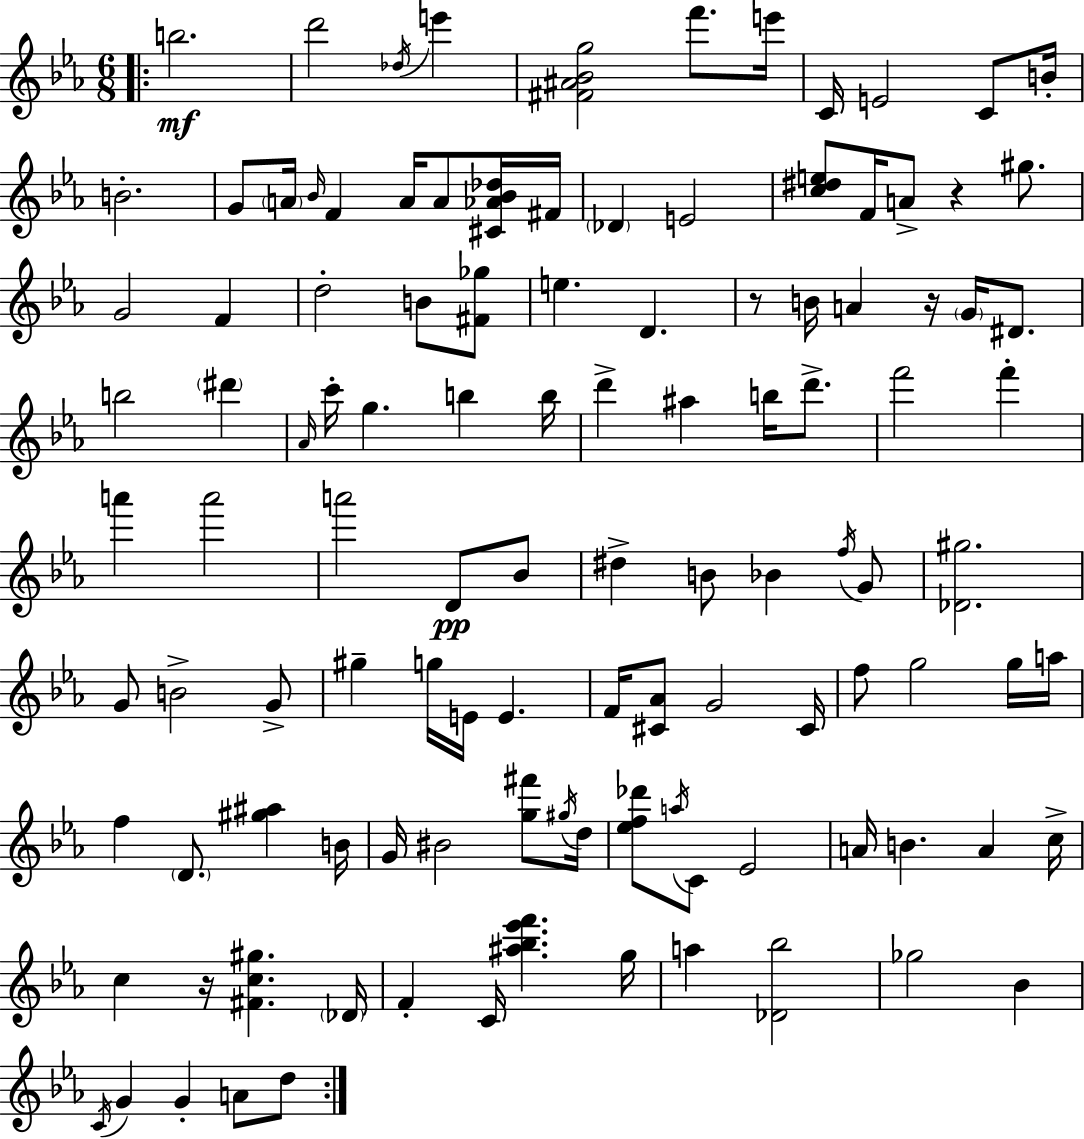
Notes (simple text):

B5/h. D6/h {Db5/s} E6/q [F#4,A#4,Bb4,G5]/h F6/e. E6/s C4/s E4/h C4/e B4/s B4/h. G4/e A4/s {Bb4/s} F4/q A4/s A4/e [C#4,Ab4,Bb4,Db5]/s F#4/s Db4/q E4/h [C5,D#5,E5]/e F4/s A4/e R/q G#5/e. G4/h F4/q D5/h B4/e [F#4,Gb5]/e E5/q. D4/q. R/e B4/s A4/q R/s G4/s D#4/e. B5/h D#6/q {Ab4/s} C6/s G5/q. B5/q B5/s D6/q A#5/q B5/s D6/e. F6/h F6/q A6/q A6/h A6/h D4/e Bb4/e D#5/q B4/e Bb4/q {F5/s} G4/e [Db4,G#5]/h. G4/e B4/h G4/e G#5/q G5/s E4/s E4/q. F4/s [C#4,Ab4]/e G4/h C#4/s F5/e G5/h G5/s A5/s F5/q D4/e. [G#5,A#5]/q B4/s G4/s B#4/h [G5,F#6]/e {G#5/s} D5/s [Eb5,F5,Db6]/e {A5/s} C4/e Eb4/h A4/s B4/q. A4/q C5/s C5/q R/s [F#4,C5,G#5]/q. Db4/s F4/q C4/s [A#5,Bb5,Eb6,F6]/q. G5/s A5/q [Db4,Bb5]/h Gb5/h Bb4/q {C4/s} G4/q G4/q A4/e D5/e